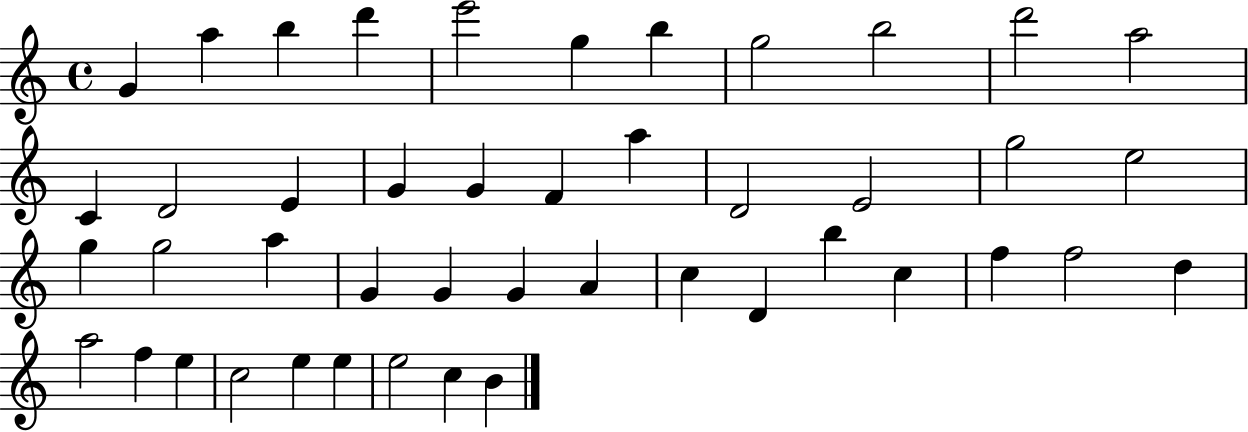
X:1
T:
M:C
L:1/8
K:C
G2 a2 b2 d'2 | e'4 g2 b2 | g4 b4 | d'4 a4 |
C2 D4 E2 | G2 G2 F2 a2 | D4 E4 | g4 e4 |
g2 g4 a2 | G2 G2 G2 A2 | c2 D2 b2 c2 | f2 f4 d2 |
a4 f2 e2 | c4 e2 e2 | e4 c2 B2 |]